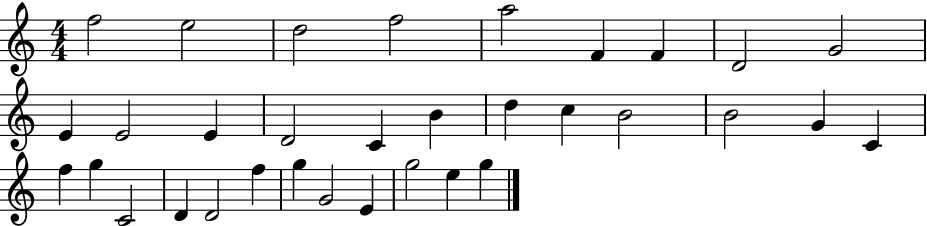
X:1
T:
M:4/4
L:1/8
K:C
f4 e4 | d4 f4 | a4 F2 F2 | D4 G4 |
E2 E4 E2 | D4 C2 B2 | d2 c2 B4 | B4 G2 C2 |
f2 g2 C4 | D2 D4 f2 | g2 G4 E2 | g4 e2 g2 |]